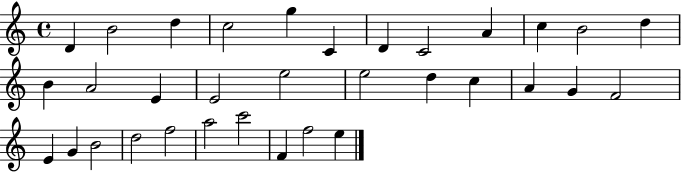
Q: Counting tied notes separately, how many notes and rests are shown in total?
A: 33